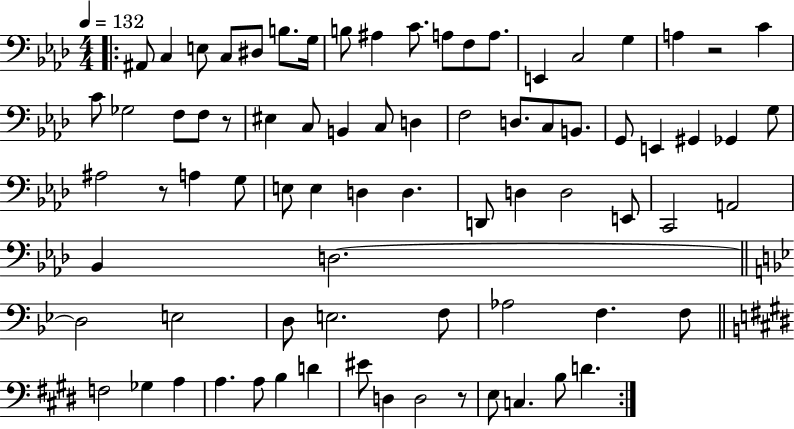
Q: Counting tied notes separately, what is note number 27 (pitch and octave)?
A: D3